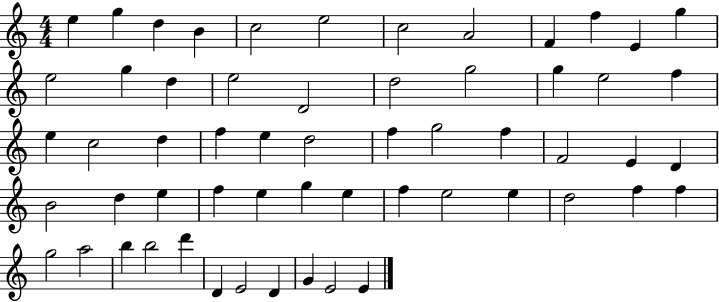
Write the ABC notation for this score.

X:1
T:
M:4/4
L:1/8
K:C
e2 g2 d2 B2 | c4 e4 | c4 A4 | F2 f2 E2 g2 |
e4 g2 d2 | e4 D4 | d4 g4 | g2 e4 f2 |
e2 c4 d2 | f2 e2 d4 | f2 g4 f2 | F4 E2 D2 |
B4 d2 e2 | f2 e2 g2 e2 | f2 e4 e2 | d4 f2 f2 |
g4 a4 | b2 b4 d'2 | D2 E4 D2 | G2 E4 E2 |]